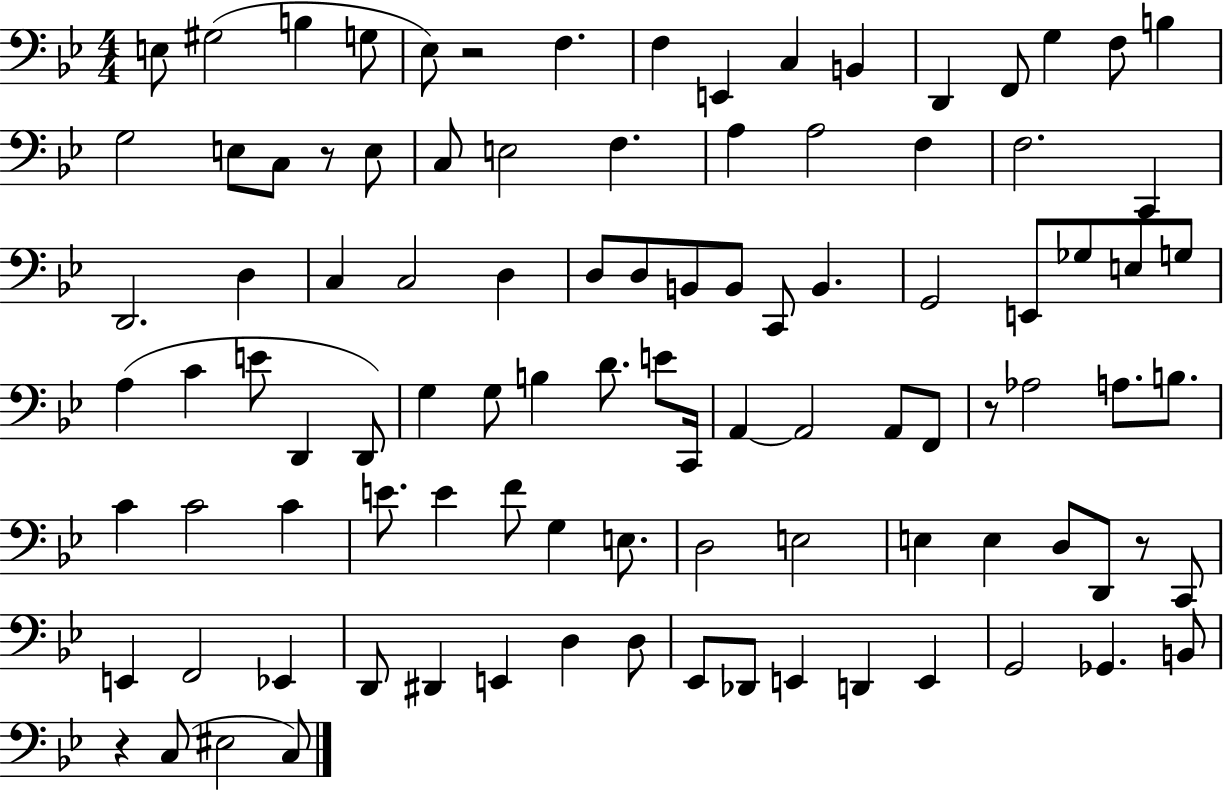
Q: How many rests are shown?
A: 5